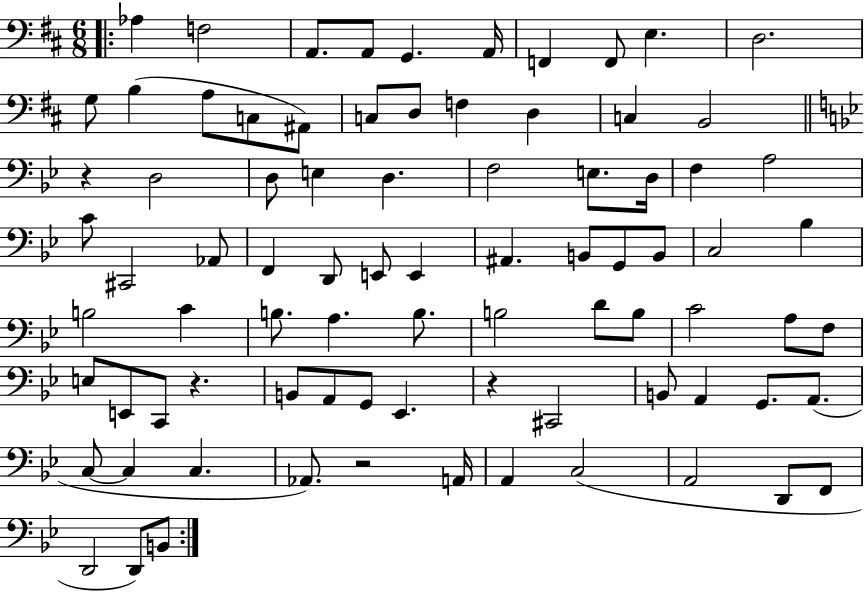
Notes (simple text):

Ab3/q F3/h A2/e. A2/e G2/q. A2/s F2/q F2/e E3/q. D3/h. G3/e B3/q A3/e C3/e A#2/e C3/e D3/e F3/q D3/q C3/q B2/h R/q D3/h D3/e E3/q D3/q. F3/h E3/e. D3/s F3/q A3/h C4/e C#2/h Ab2/e F2/q D2/e E2/e E2/q A#2/q. B2/e G2/e B2/e C3/h Bb3/q B3/h C4/q B3/e. A3/q. B3/e. B3/h D4/e B3/e C4/h A3/e F3/e E3/e E2/e C2/e R/q. B2/e A2/e G2/e Eb2/q. R/q C#2/h B2/e A2/q G2/e. A2/e. C3/e C3/q C3/q. Ab2/e. R/h A2/s A2/q C3/h A2/h D2/e F2/e D2/h D2/e B2/e